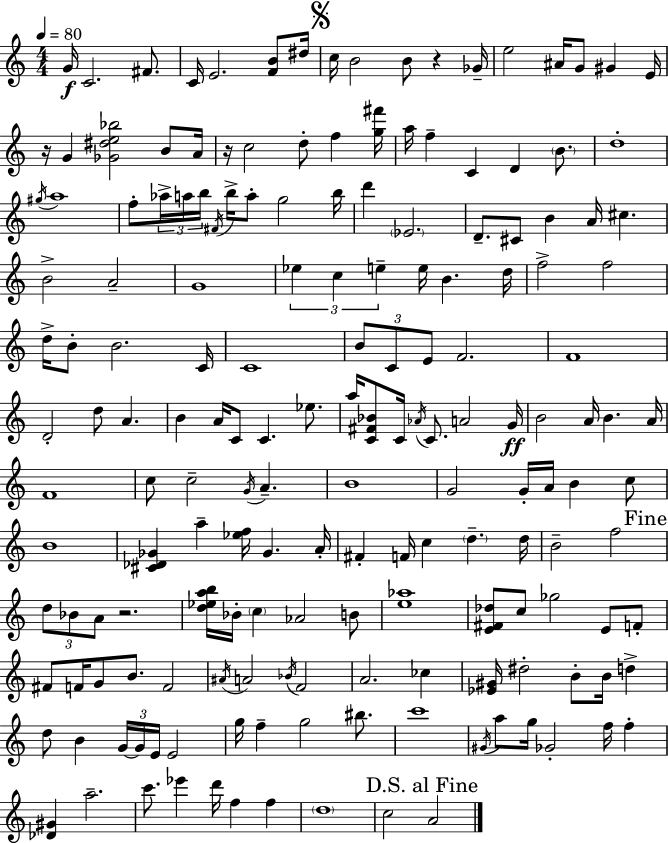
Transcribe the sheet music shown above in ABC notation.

X:1
T:
M:4/4
L:1/8
Q:1/4=80
K:Am
!f!G/2 C6 ^F3/2 | C/2 E6 [FB] ^d/2 !segno!| c/2 B4 B z2 !tenuto!_G/2 | e4 ^A/2 G ^G2 E/2 |
z/2 G2 [_G^de_b]4 =B A/2 | z/2 c4 .d f2 [g^f']/2 | a/2 !tenuto!f2 C2 D2 B3/2 | .d8 |
{/^g/2} a8 | .f (3!accent!_a/2 =a/2 b/2 {/^F/2} !accent!b/2 .=a g4 b/2 | d'2 _E6 | !tenuto!D3/2 ^C B2 A/2 ^c3 |
!accent!B4 !tenuto!A4 | G8 | (3_e2 c2 !tenuto!=e2 =e/2 B3 d/2 | !accent!f4 f4 |
!accent!d/2 .B B6 C/2 | C8 | (3B C E F6 | F8 |
.D4 d A3 | B2 A/2 C C3 _e3/2 | a/2 [C^F_B] C/2 {/_A/2} C3/2 =A4 !ff!G/2 | B4 A/2 B3 A/2 |
F8 | c !tenuto!c4 {/G/2} !tenuto!A3 | B8 | G4 .G/2 A/2 B2 c |
B8 | [^C_D_G]2 !tenuto!a2 [_ef]/2 _G3 .A/2 | .^F2 =F/2 c2 !tenuto!d3 d/2 | !tenuto!B4 f4 "^Fine"|
(3d _B A z6 | [d_eab]/2 ._B/2 c2 _A4 =B | [e_a]8 | [E^F_d] c _g4 E .=F |
^F =F/2 G B3/2 =F4 | {/^A/2} =A4 {/_B/2} F4 | A6 _c2 | [_E^G]/2 .^d4 .B B/2 !accent!=d2 |
d B2 (3G/2- G/2 E/2 E4 | g/2 !tenuto!f2 g4 ^b3/2 | c'8 | {/^G/2} a =g/2 ._G4 f/2 .f2 |
[_D^G]2 !tenuto!a6 | c'3/2 _e'2 d'/2 f2 f2 | d8 | c4 A4 "^D.S. al Fine"|]